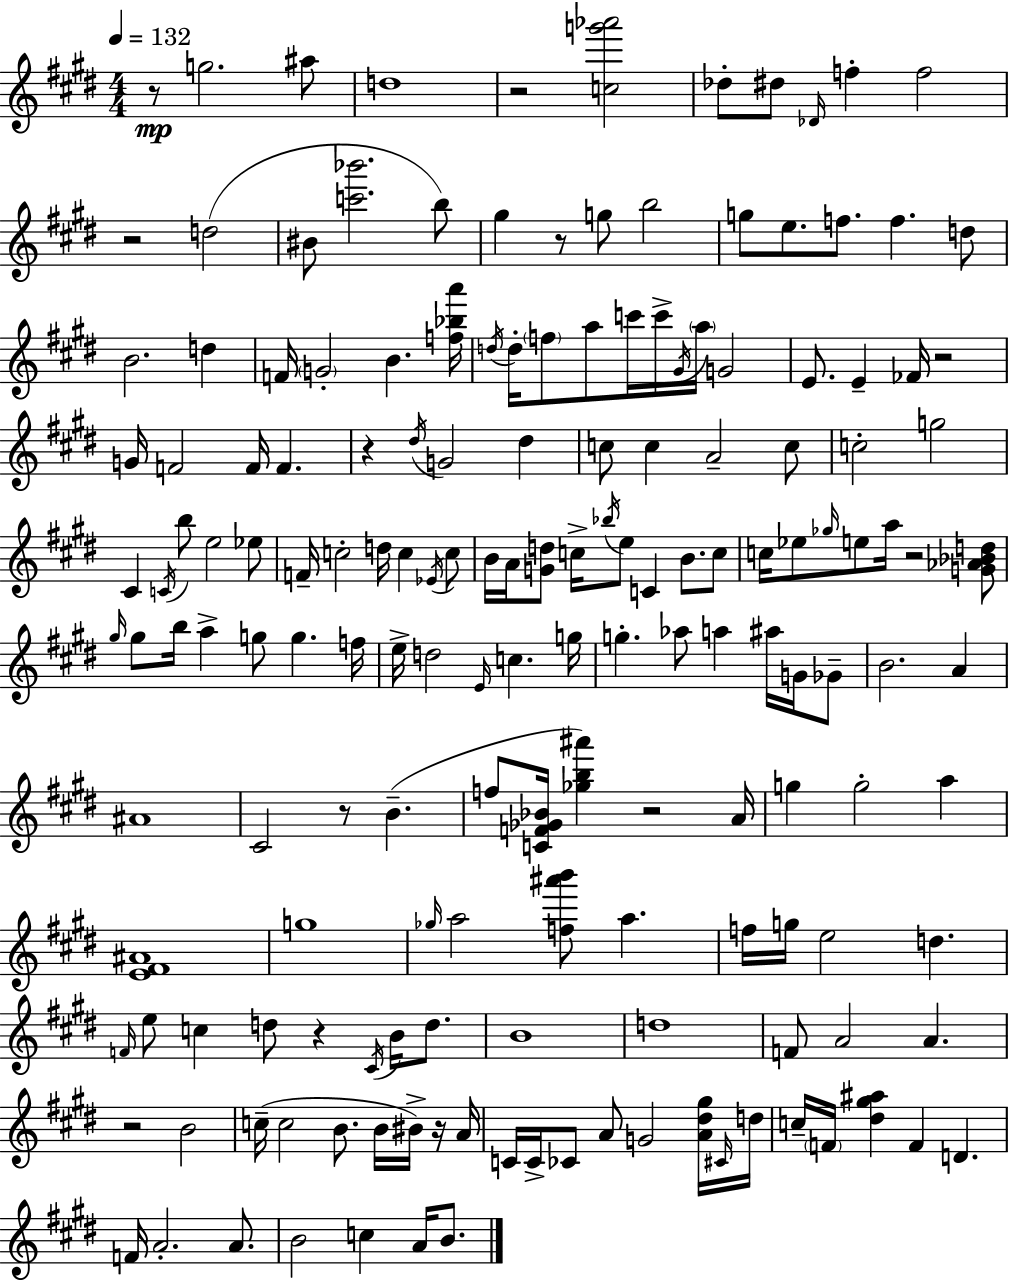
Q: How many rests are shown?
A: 12